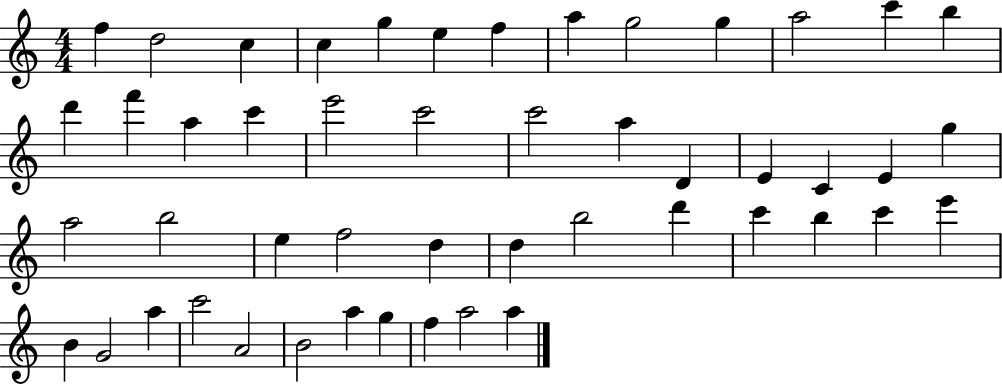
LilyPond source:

{
  \clef treble
  \numericTimeSignature
  \time 4/4
  \key c \major
  f''4 d''2 c''4 | c''4 g''4 e''4 f''4 | a''4 g''2 g''4 | a''2 c'''4 b''4 | \break d'''4 f'''4 a''4 c'''4 | e'''2 c'''2 | c'''2 a''4 d'4 | e'4 c'4 e'4 g''4 | \break a''2 b''2 | e''4 f''2 d''4 | d''4 b''2 d'''4 | c'''4 b''4 c'''4 e'''4 | \break b'4 g'2 a''4 | c'''2 a'2 | b'2 a''4 g''4 | f''4 a''2 a''4 | \break \bar "|."
}